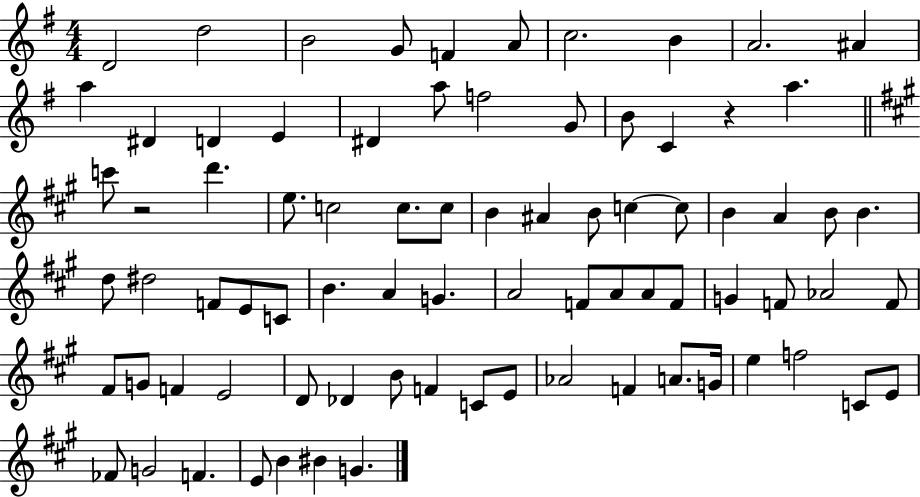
X:1
T:
M:4/4
L:1/8
K:G
D4 d4 | B4 G =F2 A | c6 B2 | A6 ^A2 |
a2 ^D2 =D2 E2 | ^D2 a =f4 G | B C2 z2 a3 ||
K:A
=c' z4 d'3 | e3/2 =c4 =c3/2 =c | B2 ^A2 B =c2- =c | B2 A2 B B3 |
d ^d4 =F E =C | B3 A2 =G3 | A4 =F A A =F | =G2 =F _A4 =F |
F =G =F2 E4 | D _D2 B =F2 =C E | _A4 =F2 =A3/2 =G/2 | e2 =f4 =C E |
_F =G4 =F3 | E B2 ^B2 =G3 |]